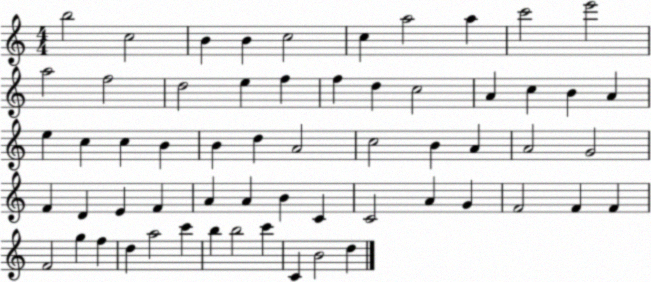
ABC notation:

X:1
T:
M:4/4
L:1/8
K:C
b4 c4 | B2 B2 c4 | c2 a4 a2 | c'4 e'4 |
a4 f4 | d4 e2 f2 | f2 d2 c4 | A2 c2 B2 A2 |
e2 c2 c2 B2 | B2 d2 A4 | c4 B2 A2 | A4 G4 |
F2 D2 E2 F2 | A2 A2 B2 C2 | C4 A2 G2 | F4 F2 F2 |
F4 g2 f2 | d2 a4 c'2 | b2 b4 c'2 | C2 B4 d2 |]